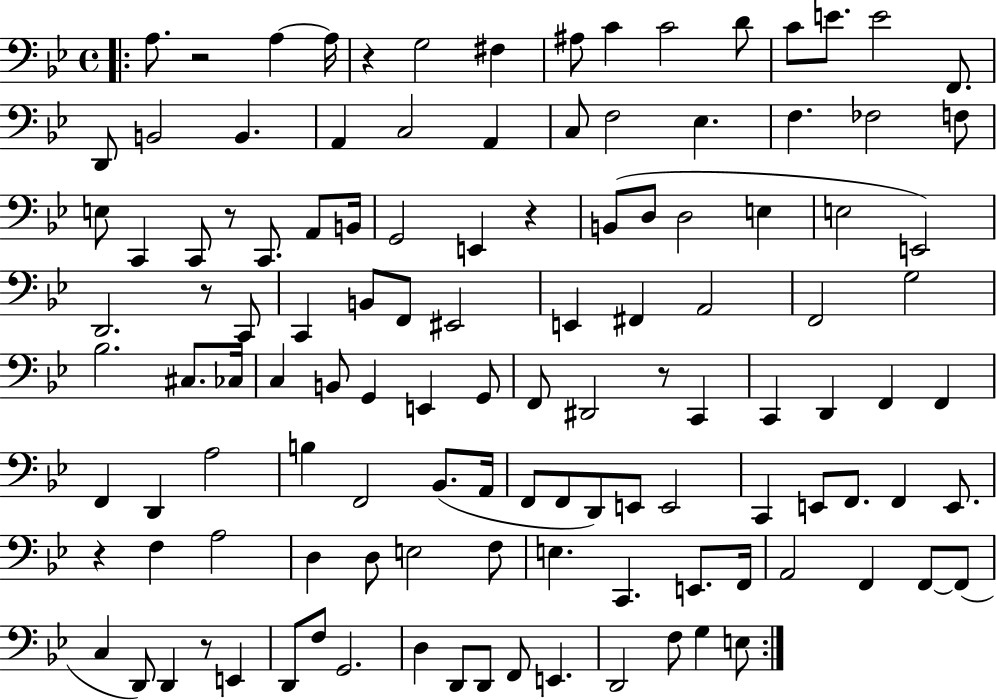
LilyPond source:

{
  \clef bass
  \time 4/4
  \defaultTimeSignature
  \key bes \major
  \repeat volta 2 { \bar ".|:" a8. r2 a4~ a16 | r4 g2 fis4 | ais8 c'4 c'2 d'8 | c'8 e'8. e'2 f,8. | \break d,8 b,2 b,4. | a,4 c2 a,4 | c8 f2 ees4. | f4. fes2 f8 | \break e8 c,4 c,8 r8 c,8. a,8 b,16 | g,2 e,4 r4 | b,8( d8 d2 e4 | e2 e,2) | \break d,2. r8 c,8 | c,4 b,8 f,8 eis,2 | e,4 fis,4 a,2 | f,2 g2 | \break bes2. cis8. ces16 | c4 b,8 g,4 e,4 g,8 | f,8 dis,2 r8 c,4 | c,4 d,4 f,4 f,4 | \break f,4 d,4 a2 | b4 f,2 bes,8.( a,16 | f,8 f,8 d,8) e,8 e,2 | c,4 e,8 f,8. f,4 e,8. | \break r4 f4 a2 | d4 d8 e2 f8 | e4. c,4. e,8. f,16 | a,2 f,4 f,8~ f,8( | \break c4 d,8) d,4 r8 e,4 | d,8 f8 g,2. | d4 d,8 d,8 f,8 e,4. | d,2 f8 g4 e8 | \break }
}